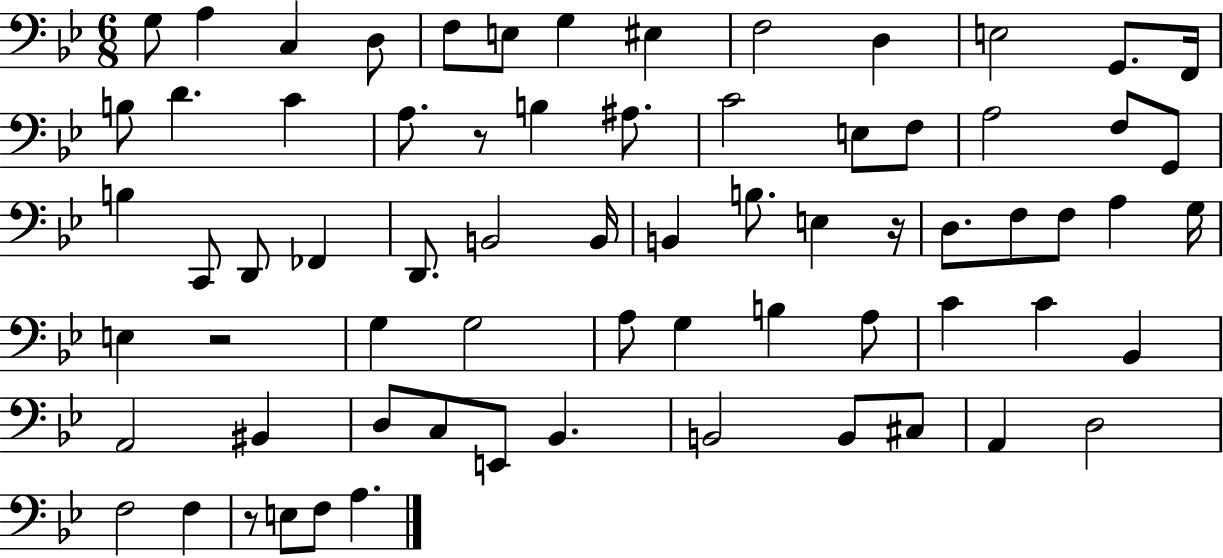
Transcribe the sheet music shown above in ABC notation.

X:1
T:
M:6/8
L:1/8
K:Bb clef=bass
G, A,2 C,2 D, | F, =E, G,2 ^E,2 | F,4 D,2 | =E,4 G,,3/2 F,,/2 |
=B, D3 C2 | A,3/2 z =B,2 ^A,3/2 | C4 =E, F, | A,4 F, G,, |
=B,2 C,, D,, _F,,2 | D,,3/2 =B,,4 =B,,/2 | =B,,2 =B,3/2 =E,2 z/2 | D,3/2 F, F, A,2 G,/2 |
=E,2 z4 | G,2 G,4 | A, G,2 =B,2 A, | C2 C2 B,,2 |
A,,4 ^B,,2 | D, C, =E,, B,,3 | =B,,4 =B,, ^C, | A,,2 D,4 |
F,4 F,2 | z =E, F, A,3 |]